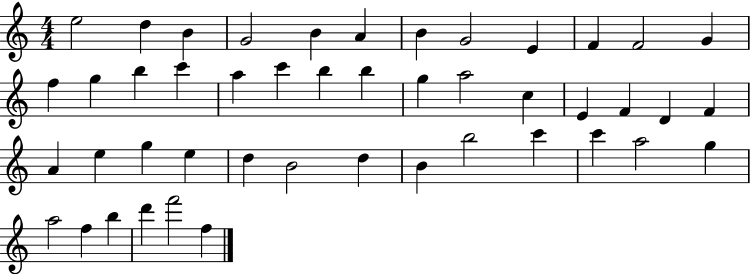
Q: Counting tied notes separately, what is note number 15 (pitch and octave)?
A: B5